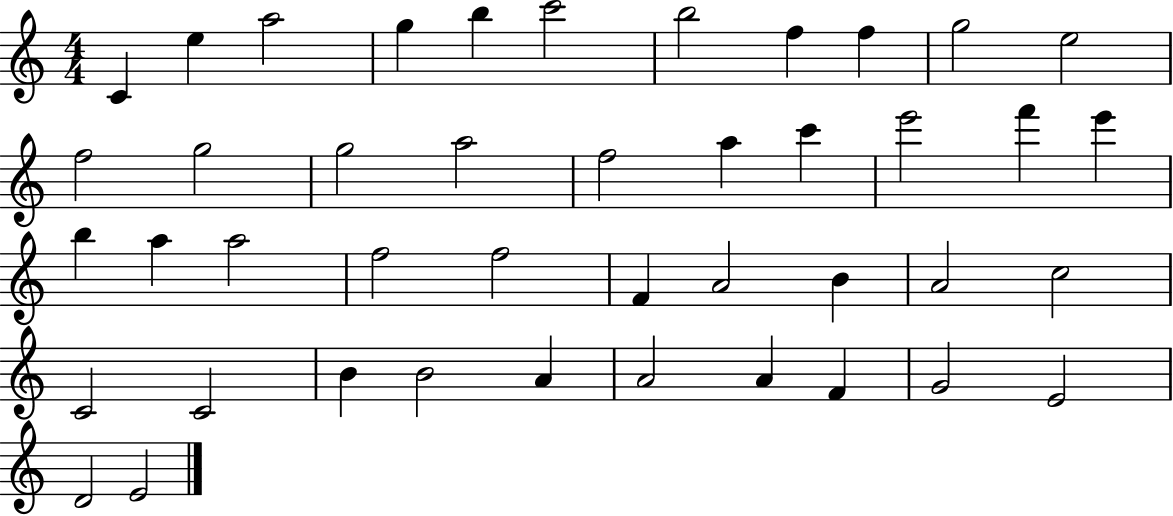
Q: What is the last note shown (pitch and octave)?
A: E4